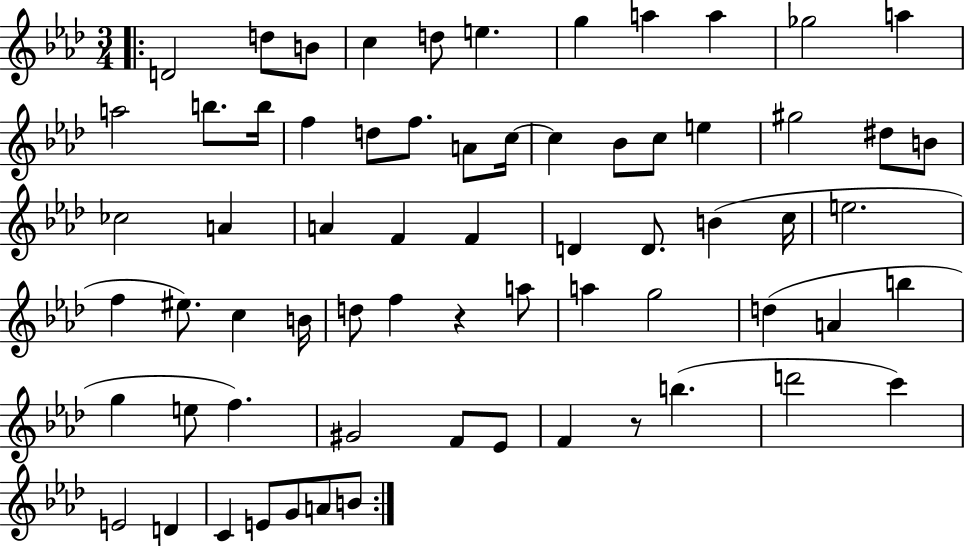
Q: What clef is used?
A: treble